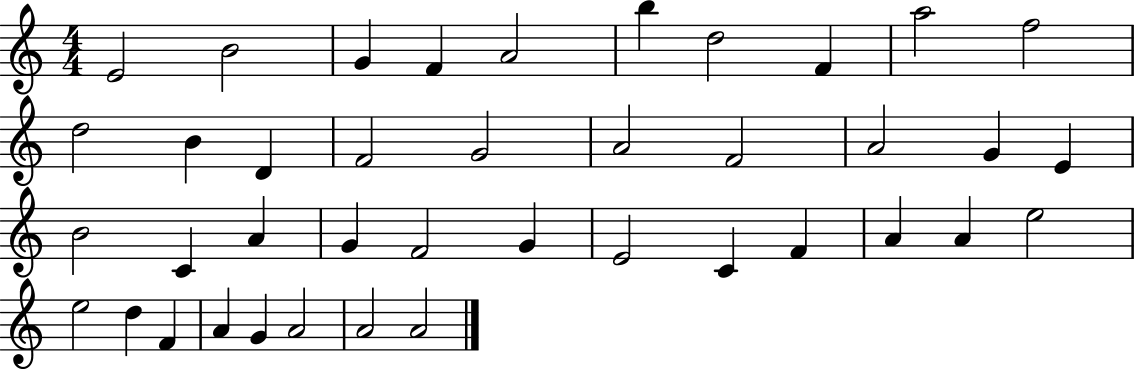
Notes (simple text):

E4/h B4/h G4/q F4/q A4/h B5/q D5/h F4/q A5/h F5/h D5/h B4/q D4/q F4/h G4/h A4/h F4/h A4/h G4/q E4/q B4/h C4/q A4/q G4/q F4/h G4/q E4/h C4/q F4/q A4/q A4/q E5/h E5/h D5/q F4/q A4/q G4/q A4/h A4/h A4/h